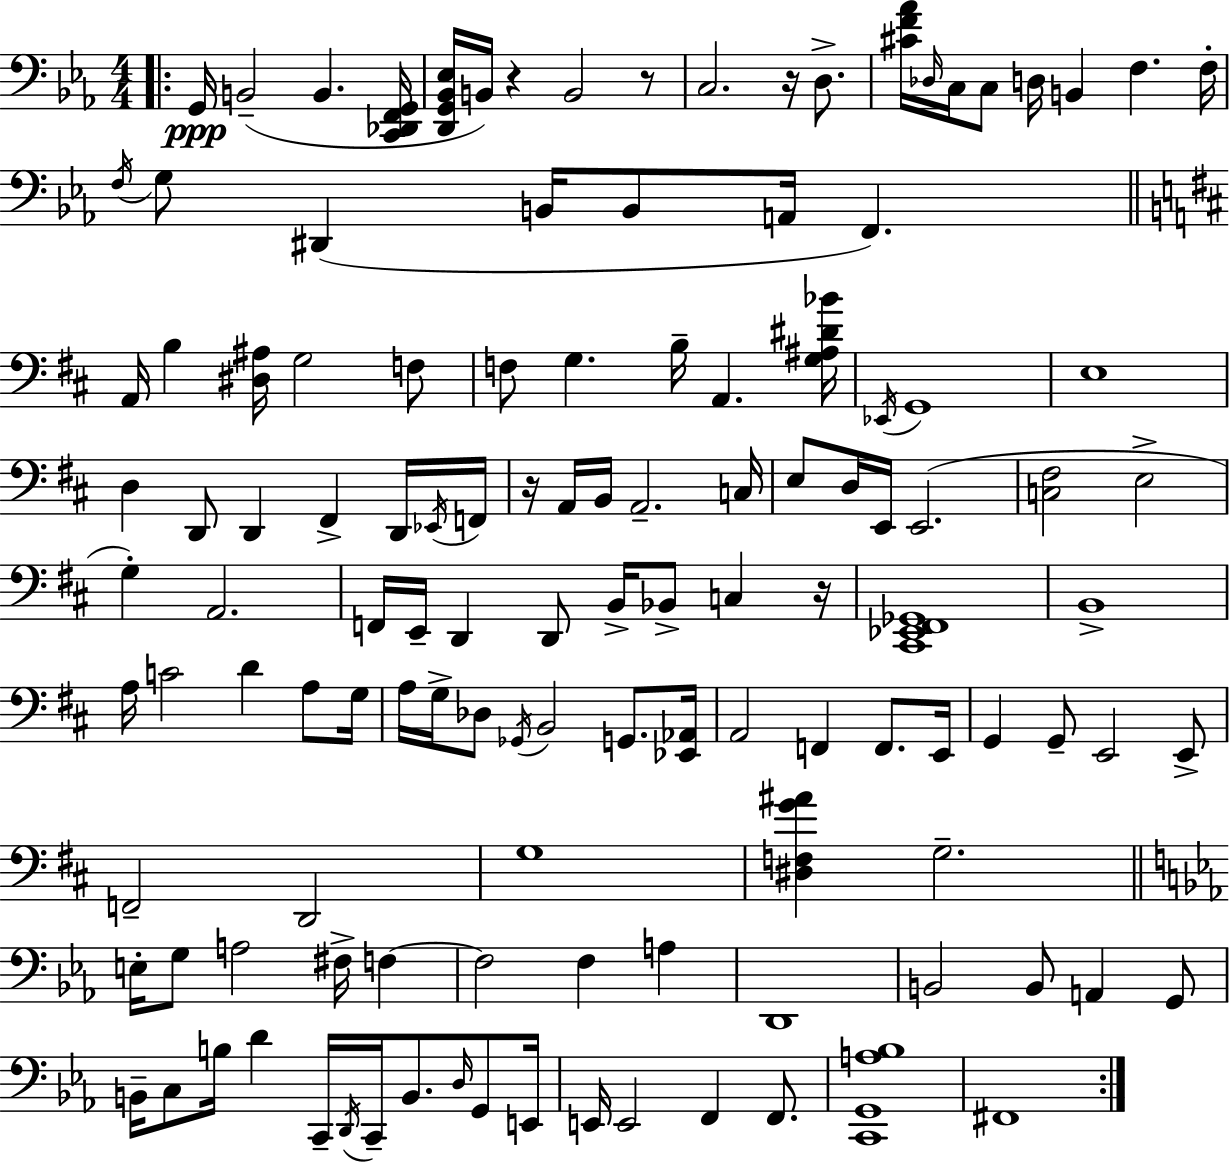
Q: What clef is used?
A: bass